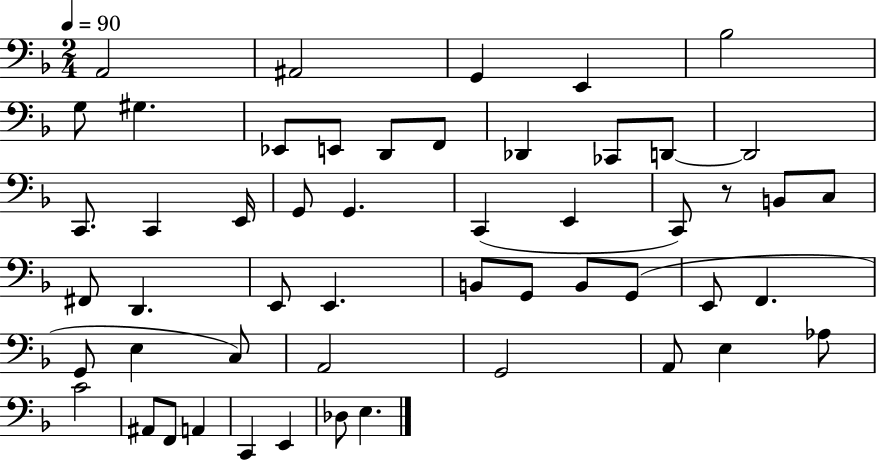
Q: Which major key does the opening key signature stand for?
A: F major